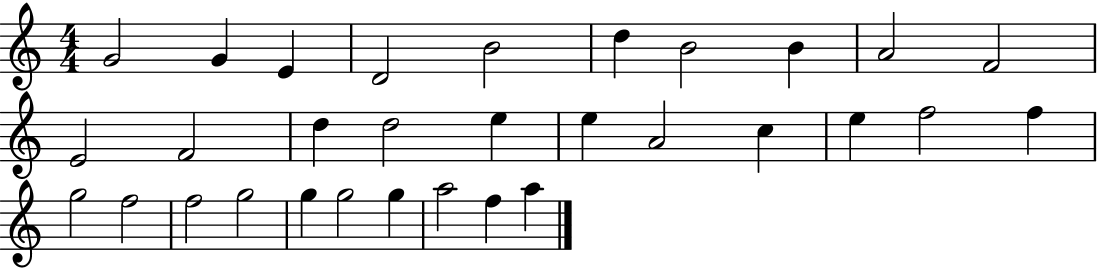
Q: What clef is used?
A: treble